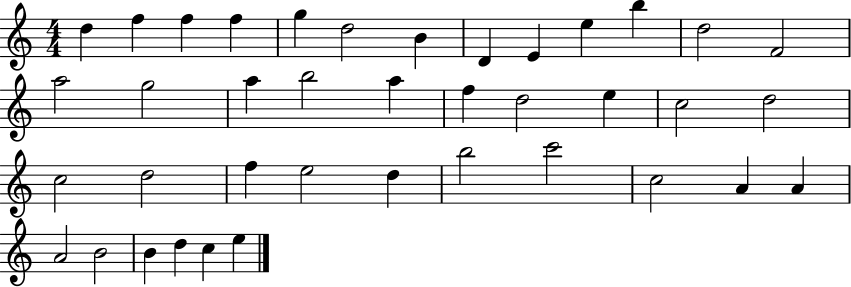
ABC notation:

X:1
T:
M:4/4
L:1/8
K:C
d2 f2 f2 f2 | g2 d4 B2 | D2 E2 e2 b2 | d4 F4 |
a4 g4 | a2 b4 a2 | f2 d4 e2 | c4 d4 |
c4 d4 | f2 e4 d2 | b4 c'4 | c4 A2 A2 |
A4 B4 | B2 d2 c2 e2 |]